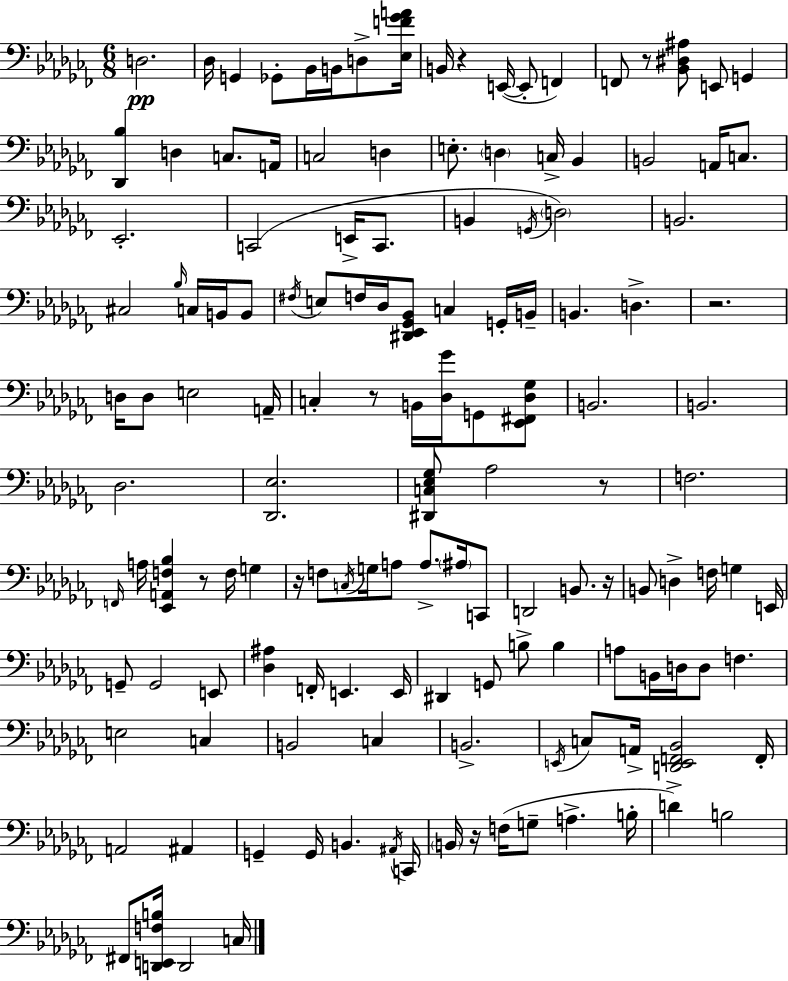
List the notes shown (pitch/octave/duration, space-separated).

D3/h. Db3/s G2/q Gb2/e Bb2/s B2/s D3/e [Eb3,F4,Gb4,A4]/s B2/s R/q E2/s E2/e F2/q F2/e R/e [Bb2,D#3,A#3]/e E2/e G2/q [Db2,Bb3]/q D3/q C3/e. A2/s C3/h D3/q E3/e. D3/q C3/s Bb2/q B2/h A2/s C3/e. Eb2/h. C2/h E2/s C2/e. B2/q {G2/s} D3/h B2/h. C#3/h {Bb3/s} C3/s B2/s B2/e {F#3/s} E3/e F3/s Db3/s [D#2,Eb2,Gb2,Bb2]/e C3/q G2/s B2/s B2/q. D3/q. R/h. D3/s D3/e E3/h A2/s C3/q R/e B2/s [Db3,Gb4]/s G2/e [Eb2,F#2,Db3,Gb3]/e B2/h. B2/h. Db3/h. [Db2,Eb3]/h. [D#2,C3,Eb3,Gb3]/e Ab3/h R/e F3/h. {F2/s} A3/s [Eb2,A2,F3,Bb3]/q R/e F3/s G3/q R/s F3/e {C3/s} G3/s A3/e A3/e. A#3/s C2/e D2/h B2/e. R/s B2/e D3/q F3/s G3/q E2/s G2/e G2/h E2/e [Db3,A#3]/q F2/s E2/q. E2/s D#2/q G2/e B3/e B3/q A3/e B2/s D3/s D3/e F3/q. E3/h C3/q B2/h C3/q B2/h. {E2/s} C3/e A2/s [D2,E2,F2,Bb2]/h F2/s A2/h A#2/q G2/q G2/s B2/q. {A#2/s} C2/s B2/s R/s F3/s G3/e A3/q. B3/s D4/q B3/h F#2/e [D2,E2,F3,B3]/s D2/h C3/s